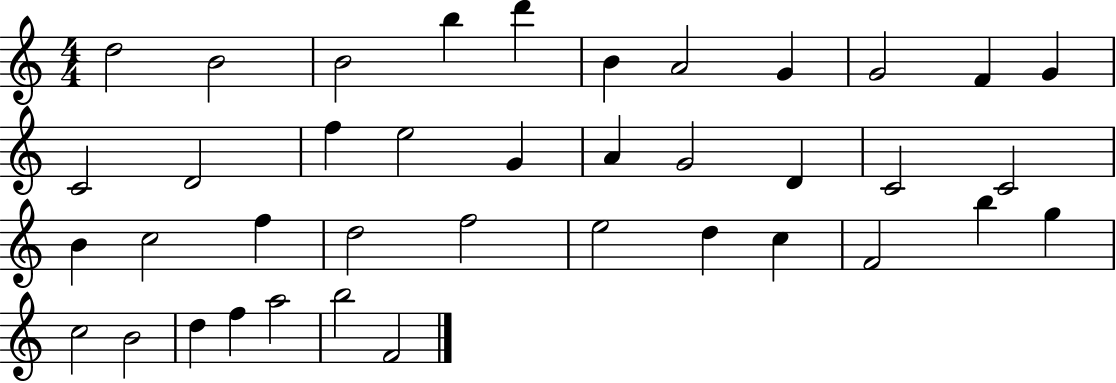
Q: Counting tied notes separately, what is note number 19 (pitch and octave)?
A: D4